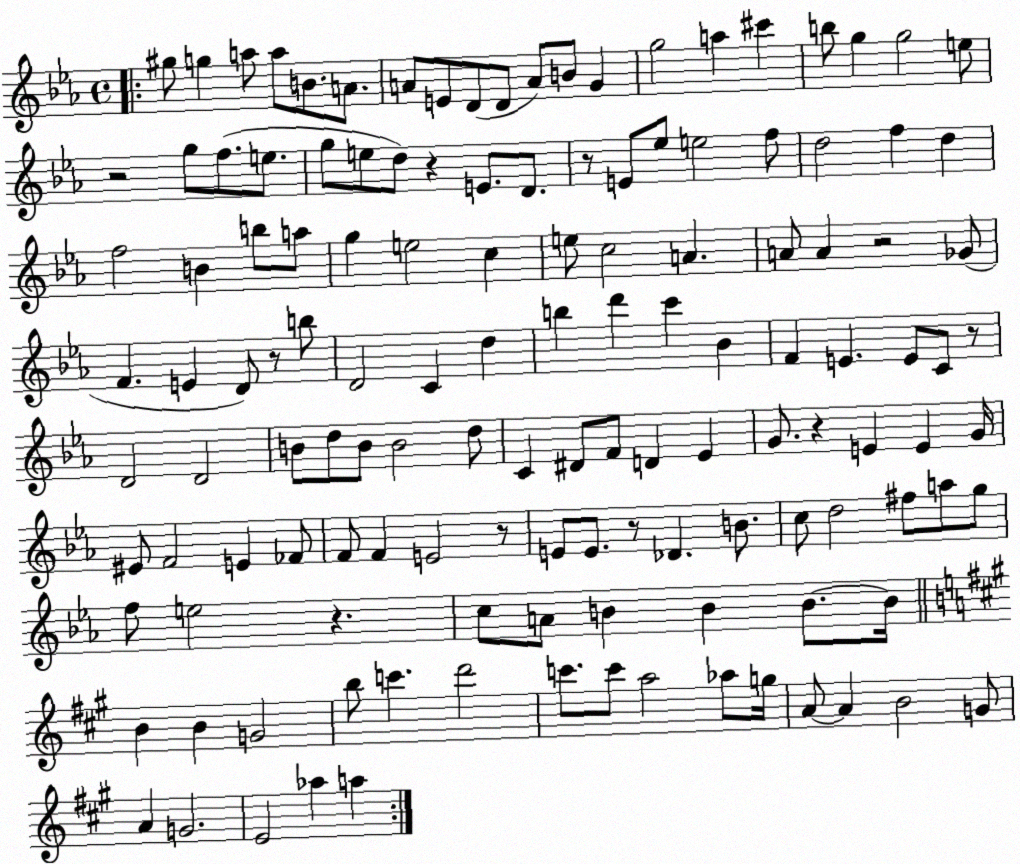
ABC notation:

X:1
T:
M:C
L:1/8
K:Eb
|: ^g =g2 =a =a =B3/2 =A3/2 | =A =E (D D =A) =B G2 | g4 =a2 ^c'2 | =b g2 g4 =e |
z4 g (f3/2 =e3/2 | g =e d) z2 =E3/2 D3/2 | z =E _e =e4 f | d4 f2 d2 |
f4 =B2 =b =a | g2 =e4 c2 | =e c4 =A3 | =A =A2 z4 (_G |
F3 =E2 D) z =b | D4 C2 d2 | =b2 d'2 c'2 _B2 | F2 =E3 =E C z |
D4 D4 | =B d =B =B4 d | C2 ^D F =D2 E2 | G3/2 z2 =E2 =E2 G/2 |
^E F4 =E2 _F | F F2 =E4 z | =E =E3/2 z _D3 =B3/2 | c d4 ^f =a g |
f =e4 z3 | c =A =B2 =B2 =B3/2- =B/2 ||
K:A
B2 B2 =G4 | b =c'3 d'4 | =c'3/2 =c' a4 _a =g/2 | A- A2 B4 =G |
A2 =G6 | E4 _a2 =a2 :|